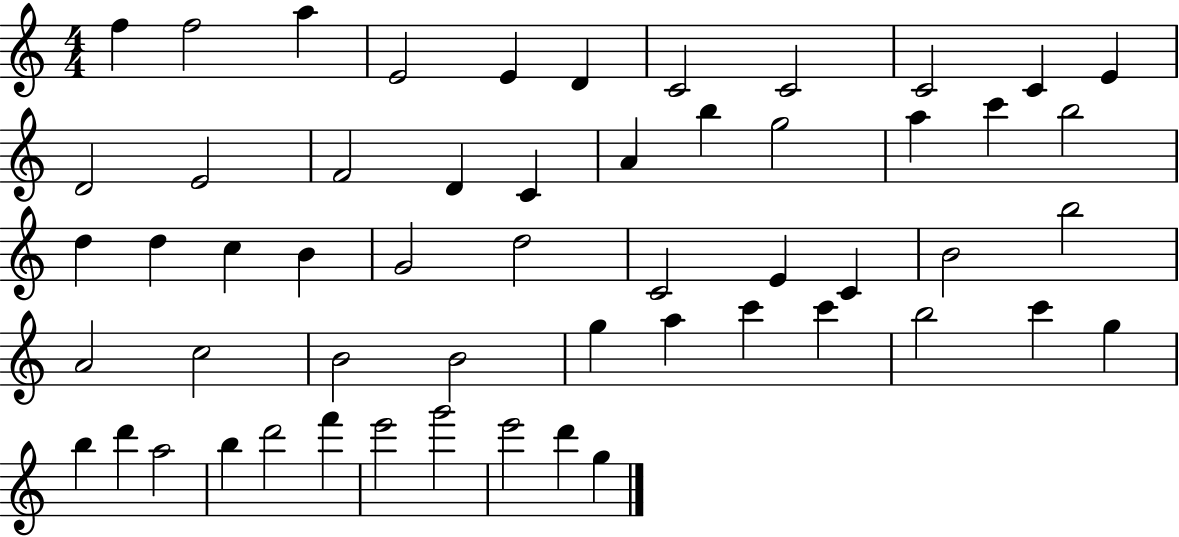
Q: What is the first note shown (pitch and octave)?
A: F5